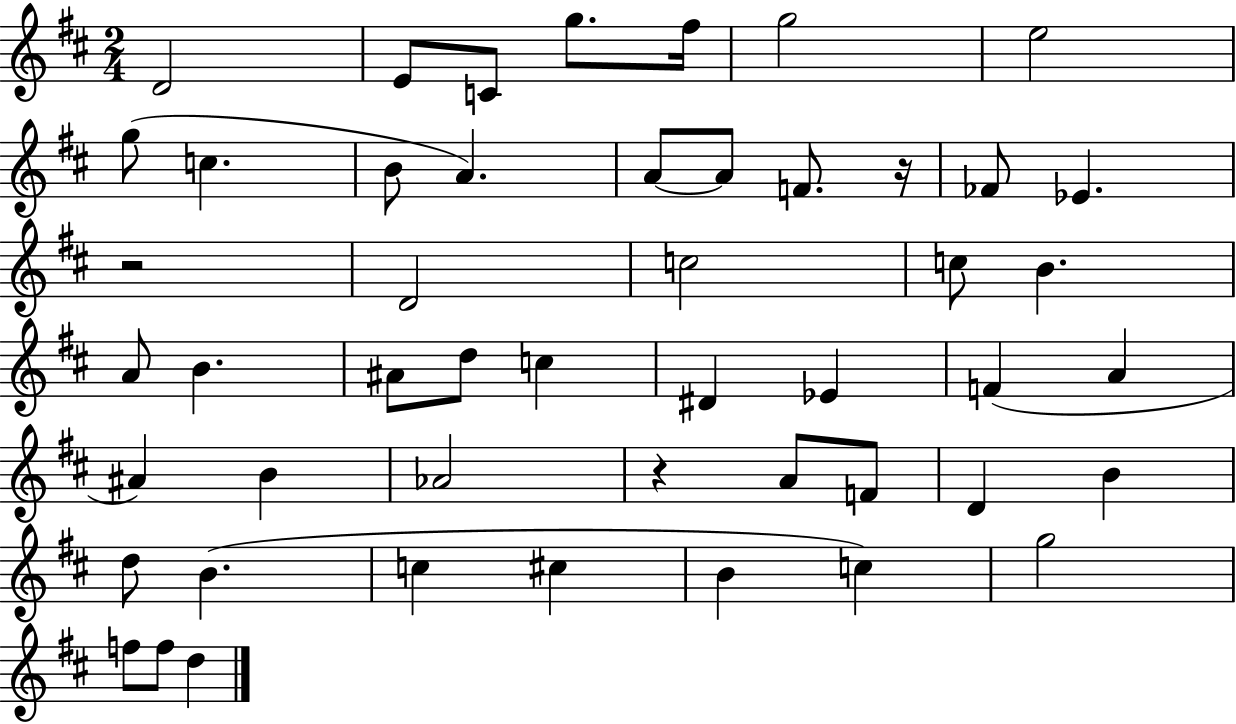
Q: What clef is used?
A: treble